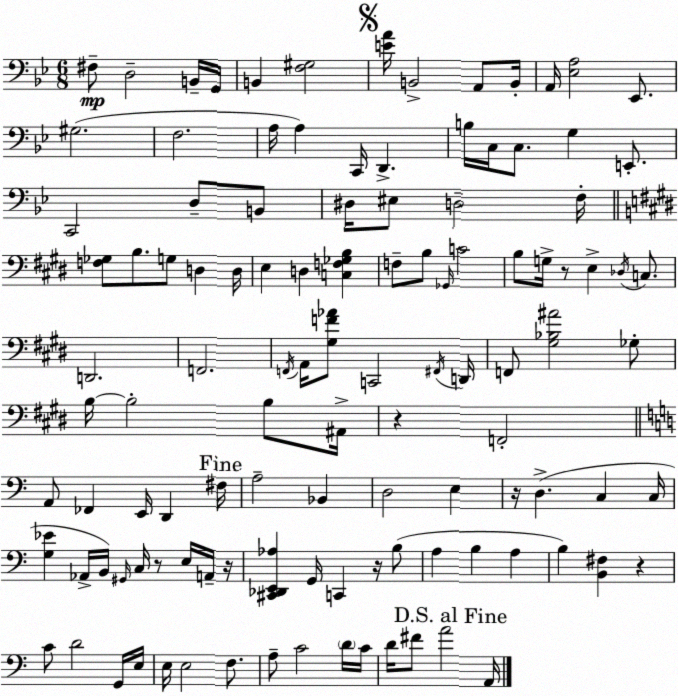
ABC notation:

X:1
T:
M:6/8
L:1/8
K:Gm clef=bass
!mp!!tenuto!^F, !tenuto!D,4 !tenuto!=B,,/2 G,,/2 | =B,,2 [F,^G,]4 !segno!| [=EA]/2 !accent!=B,,4 A,, .=B,,/2 | A,,/2 [E,A,]4 E,,3/2 |
(^G,6 | F,6 | A,/2 A,2) C,,/2 !accent!D,,3 | =B,/2 C,/2 C,3/2 G,2 .=E,,3/2 |
C,,4 !tenuto!D, =B,, | ^D,/2 ^E, !tenuto!=D,4 .F,/2 ||
K:E clef=bass
[=F,_G,] B,3/2 =G, =D,2 =D,/2 | E,2 =D,2 [=C,=F,_G,B,]2 | !tenuto!=F, B, {_G,,/2} =C4 | B, !accent!=G,/2 z !accent!E,2 {/_D,/2} =C,3/2 |
=D,,6 | =F,,6 | {/=F,,/2} A,,/2 [G,=F_A] =C,,4 {/^F,,/2} =D,,/2 | =F,, [G,_B,^A]4 ._G, |
B,/2- .B,4 B, !accent!^A,,/2 | z2 .=F,,4 ||
K:C clef=bass
A,, _F,,2 E,,/2 D,,2 ^F,/2 "^Fine"| !tenuto!A,4 _B,,2 | D,4 E,2 | z/2 (!accent!D,3 C,2 C,/2 |
[G,_E]2 !accent!_A,,/2 B,,/2) {^G,,/2} C,/2 z =E,/2 !tenuto!=A,,/2 z/2 | [^C,,_D,,E,,_A,]2 G,,/2 =C,,2 z/2 (B, | A,2 B,2 A,2 | B,2) [B,,^F,]2 z2 |
C D4 G,,/2 E,/2 | E,/2 E,4 F,3/2 | !tenuto!A, C4 D/2 C/2 | D/2 ^F A4 A,,/2 "^D.S. al Fine"|]